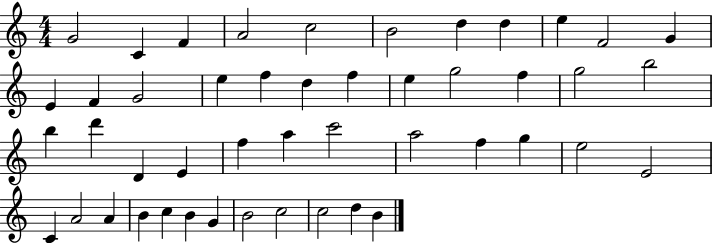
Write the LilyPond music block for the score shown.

{
  \clef treble
  \numericTimeSignature
  \time 4/4
  \key c \major
  g'2 c'4 f'4 | a'2 c''2 | b'2 d''4 d''4 | e''4 f'2 g'4 | \break e'4 f'4 g'2 | e''4 f''4 d''4 f''4 | e''4 g''2 f''4 | g''2 b''2 | \break b''4 d'''4 d'4 e'4 | f''4 a''4 c'''2 | a''2 f''4 g''4 | e''2 e'2 | \break c'4 a'2 a'4 | b'4 c''4 b'4 g'4 | b'2 c''2 | c''2 d''4 b'4 | \break \bar "|."
}